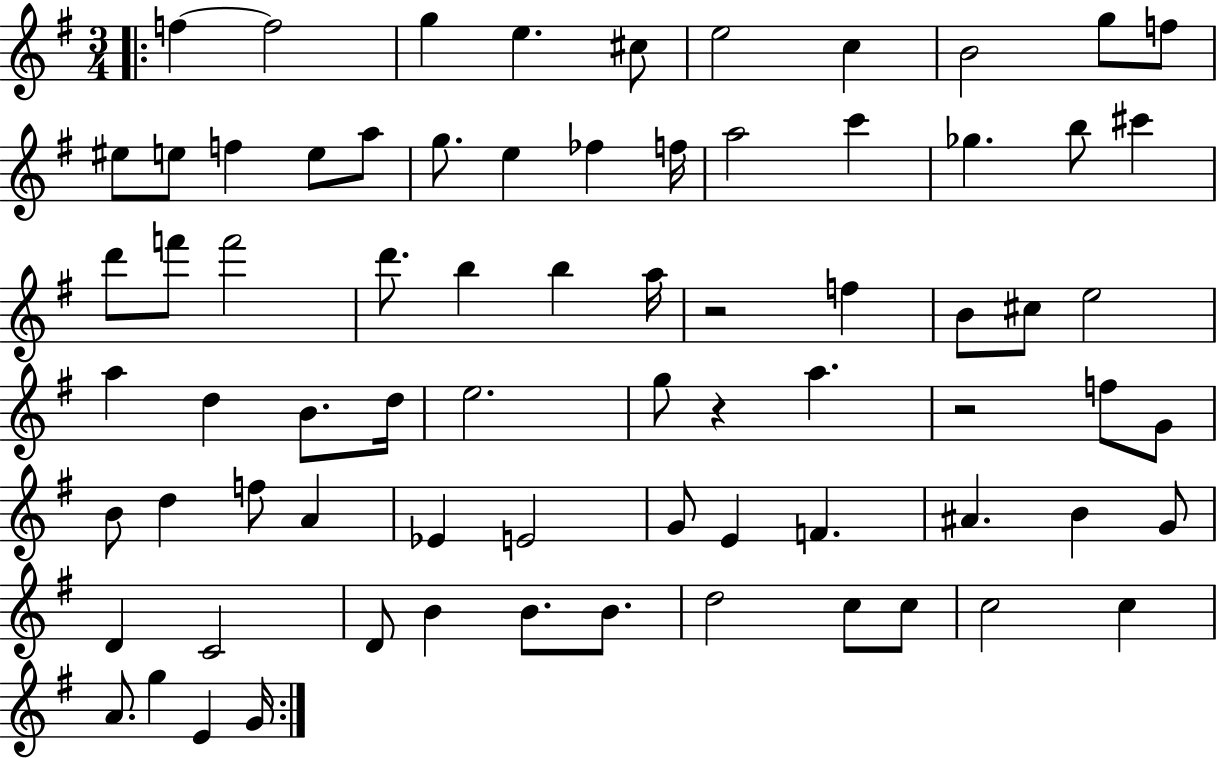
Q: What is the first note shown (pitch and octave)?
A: F5